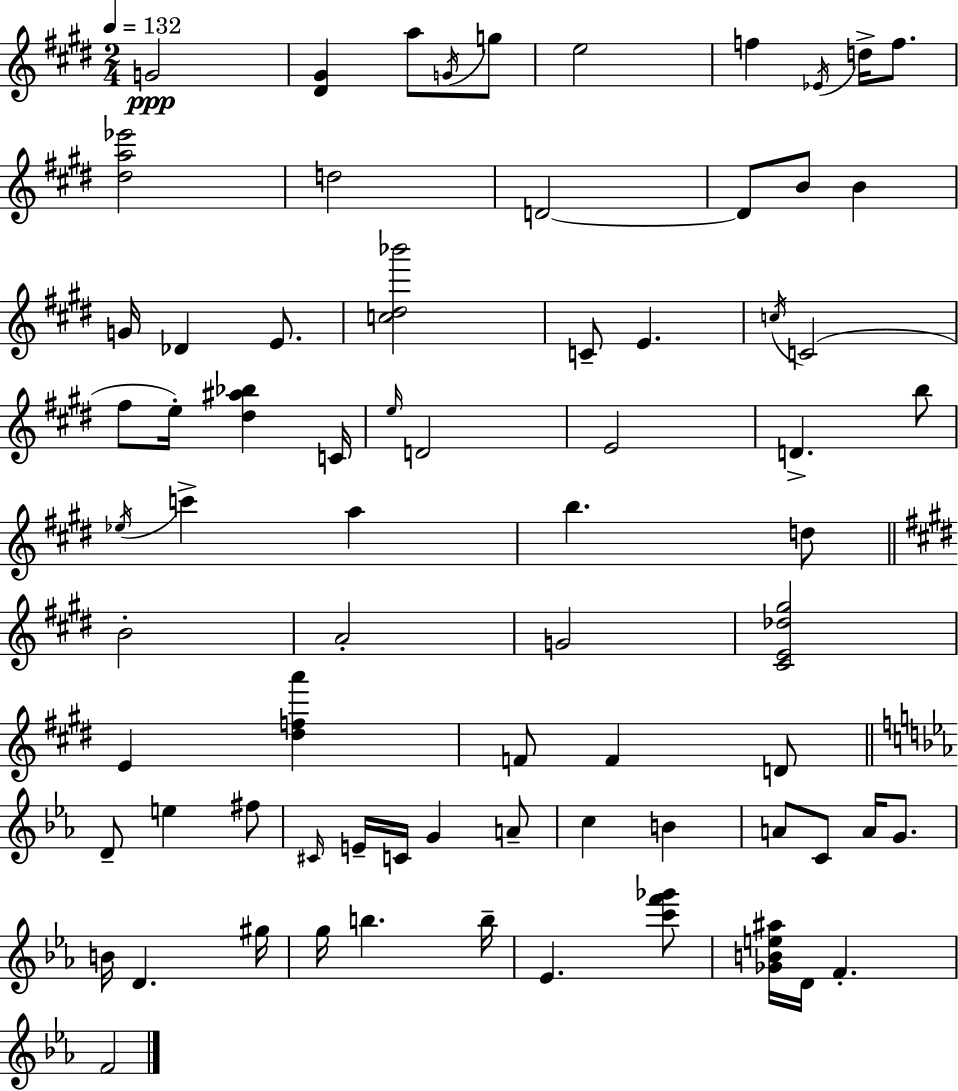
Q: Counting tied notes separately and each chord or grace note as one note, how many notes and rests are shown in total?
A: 73